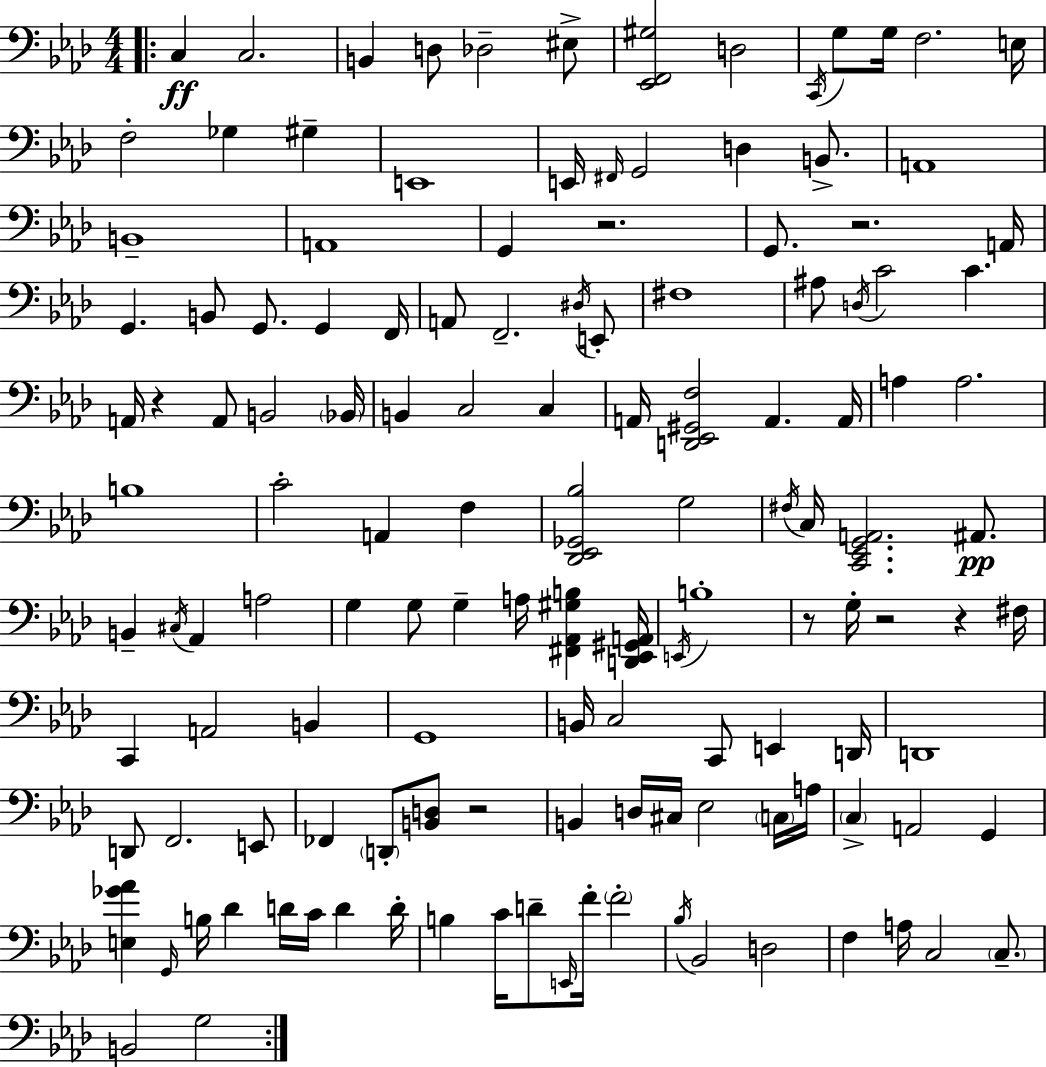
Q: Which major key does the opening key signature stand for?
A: Ab major